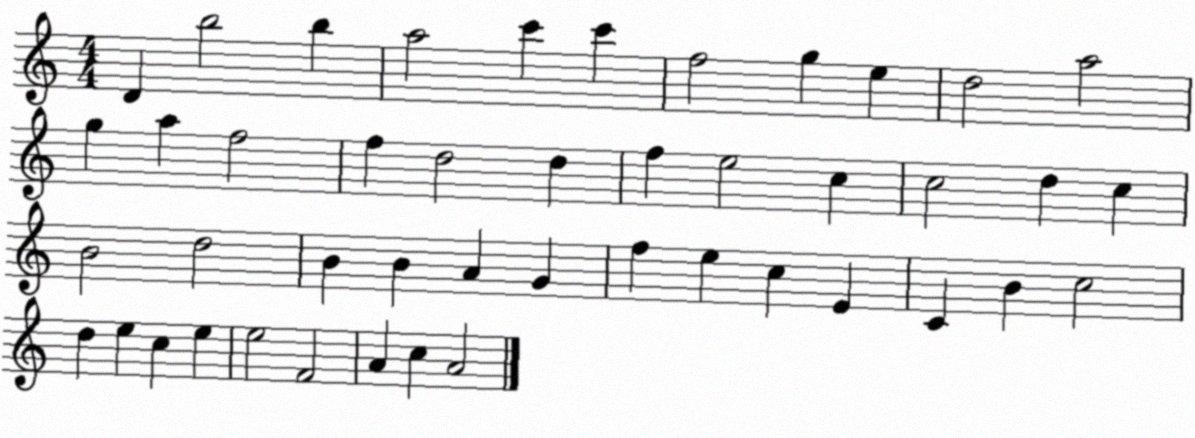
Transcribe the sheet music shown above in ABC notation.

X:1
T:
M:4/4
L:1/8
K:C
D2 b4 b2 | a4 c'2 c'2 | f4 g2 e2 | d4 a4 |
g2 a2 f4 | f2 d4 d2 | f2 e4 c2 | c4 d2 c2 |
B4 d4 | B2 B2 A2 G2 | f2 e2 c2 E2 | C2 B2 c4 |
d2 e2 c2 e2 | e4 F4 | A2 c2 A4 |]